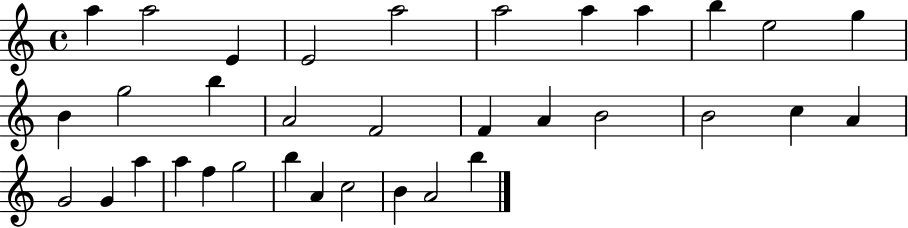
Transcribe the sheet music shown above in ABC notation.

X:1
T:
M:C
L:1/8
K:C
a2 a4 E2 | E4 a4 | a4 a2 a2 | b2 e4 g2 |
B2 g4 b2 | A4 F4 | F2 A2 B4 | B4 c2 A2 |
G4 G2 a2 | a2 f2 g4 | b2 A2 c4 | B2 A4 b2 |]